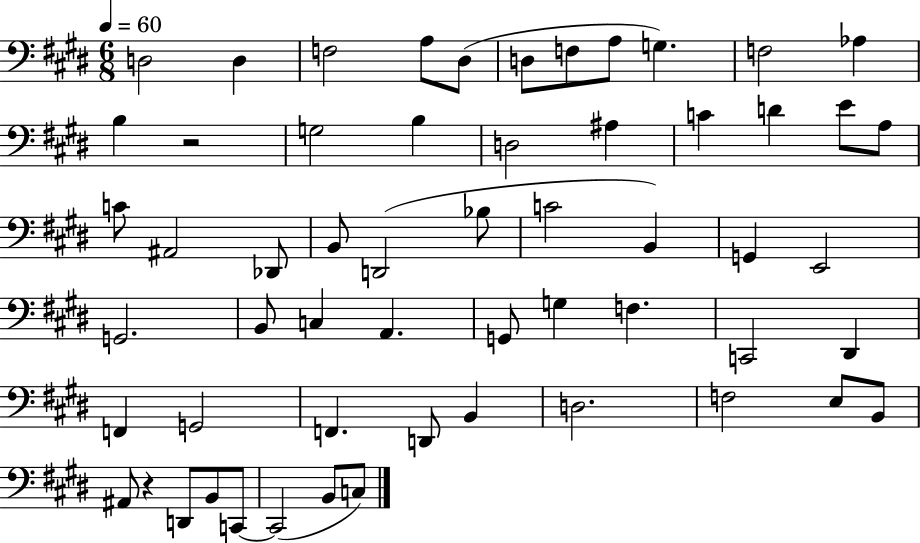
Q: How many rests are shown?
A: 2